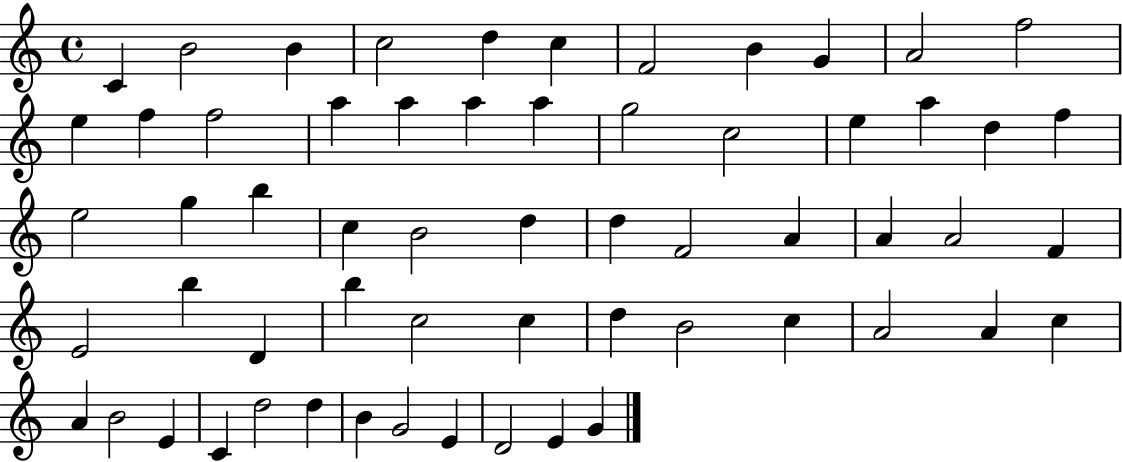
X:1
T:
M:C
L:1/8
K:C
C2 B4 B2 | c4 d2 c2 | F4 B2 G2 | A4 f4 |
e2 f2 f4 | a2 a2 a2 a2 | g4 c4 | e2 a2 d2 f2 |
e4 g2 b2 | c2 B4 d2 | d2 F4 A2 | A2 A4 F2 |
E4 b2 D2 | b2 c4 c2 | d2 B4 c2 | A4 A2 c2 |
A2 B4 E2 | C2 d4 d2 | B2 G4 E2 | D4 E2 G2 |]